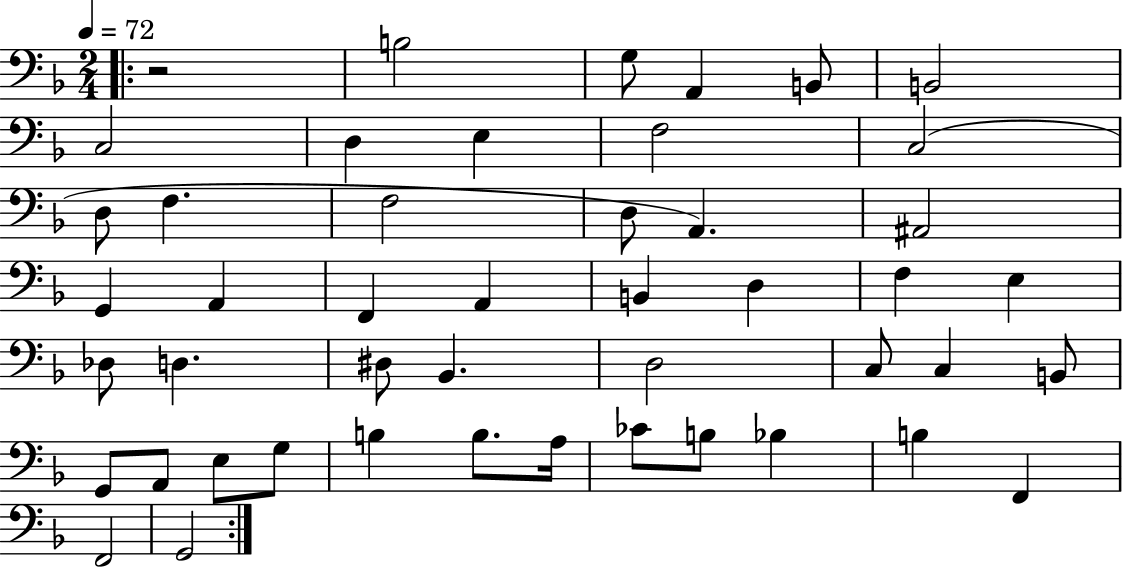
X:1
T:
M:2/4
L:1/8
Q:1/4=72
K:F clef=bass
|: z4 | =B,4 | G, A,,2 =B,, | =B,,4 |
C,4 | D,2 E,2 | F,4 | (C,4 |
D, F,3 | F,4 | D, A,,3) | ^A,,4 |
G,,2 A,,2 | F,,2 A,,2 | =B,,2 D,2 | F,2 E,2 |
_D, =D,3 | ^D, B,,3 | D,4 | C, C,2 =B,, |
G,, A,, E, G, | =B,2 =B,3/2 A,/2 | _C =B, _B,2 | =B,2 F,,2 |
F,,4 | G,,4 :|